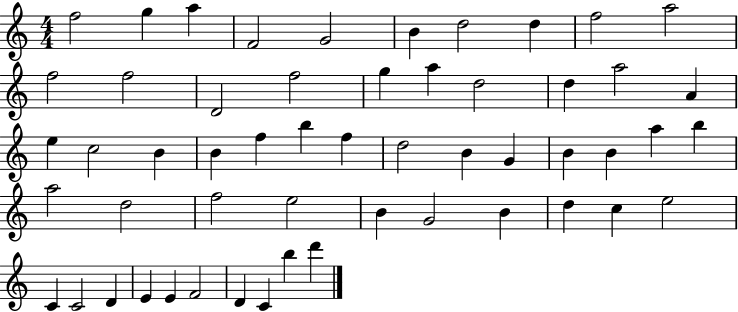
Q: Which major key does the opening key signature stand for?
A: C major